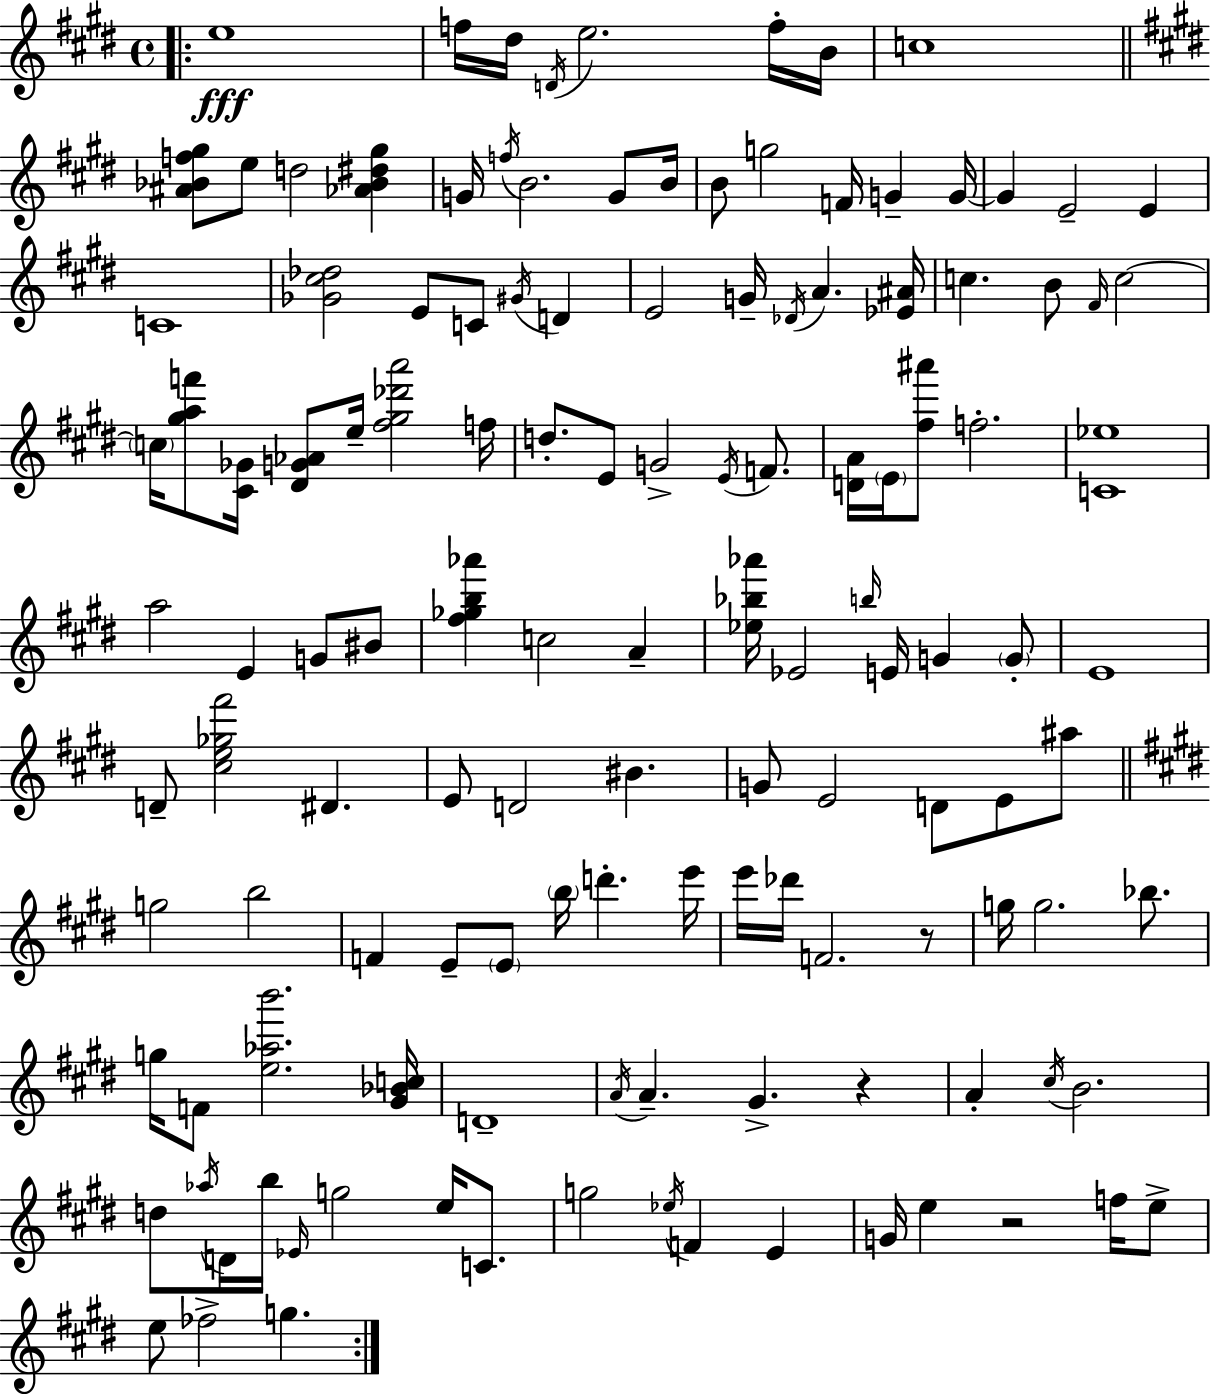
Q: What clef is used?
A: treble